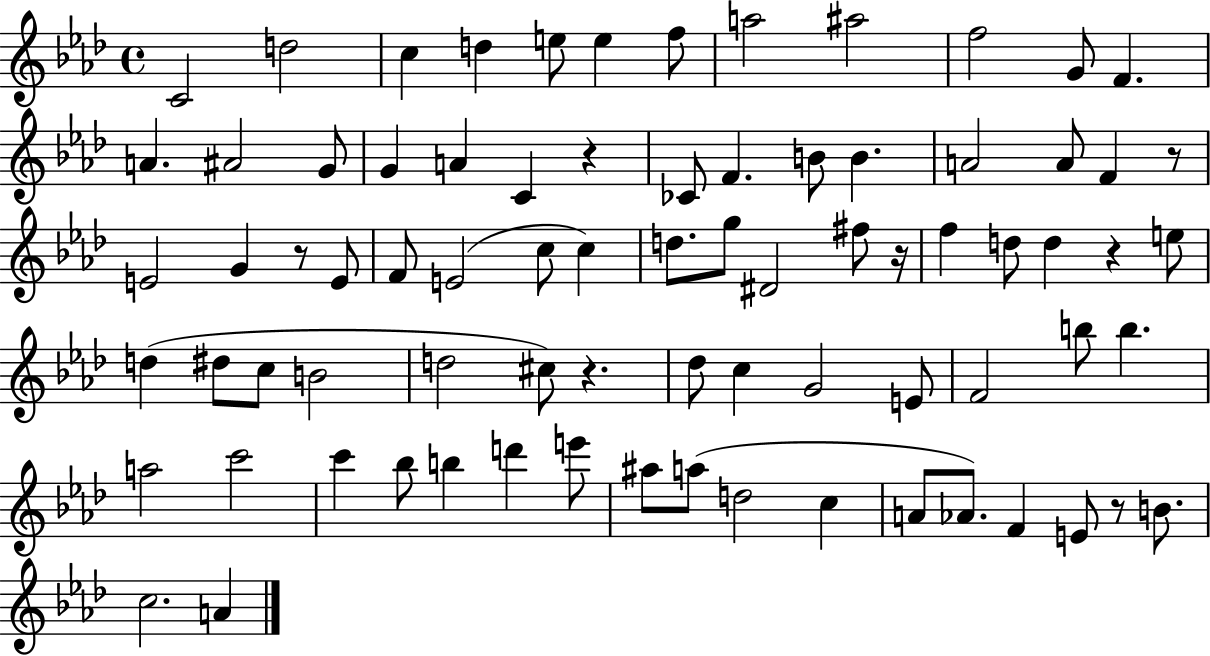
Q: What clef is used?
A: treble